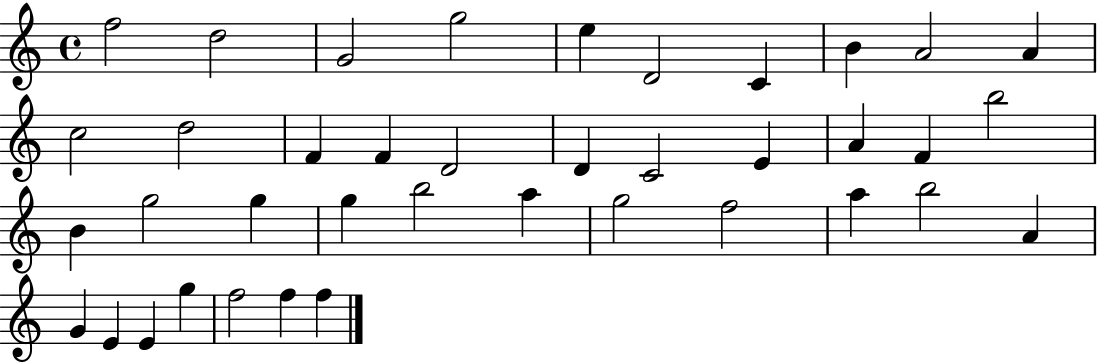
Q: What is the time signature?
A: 4/4